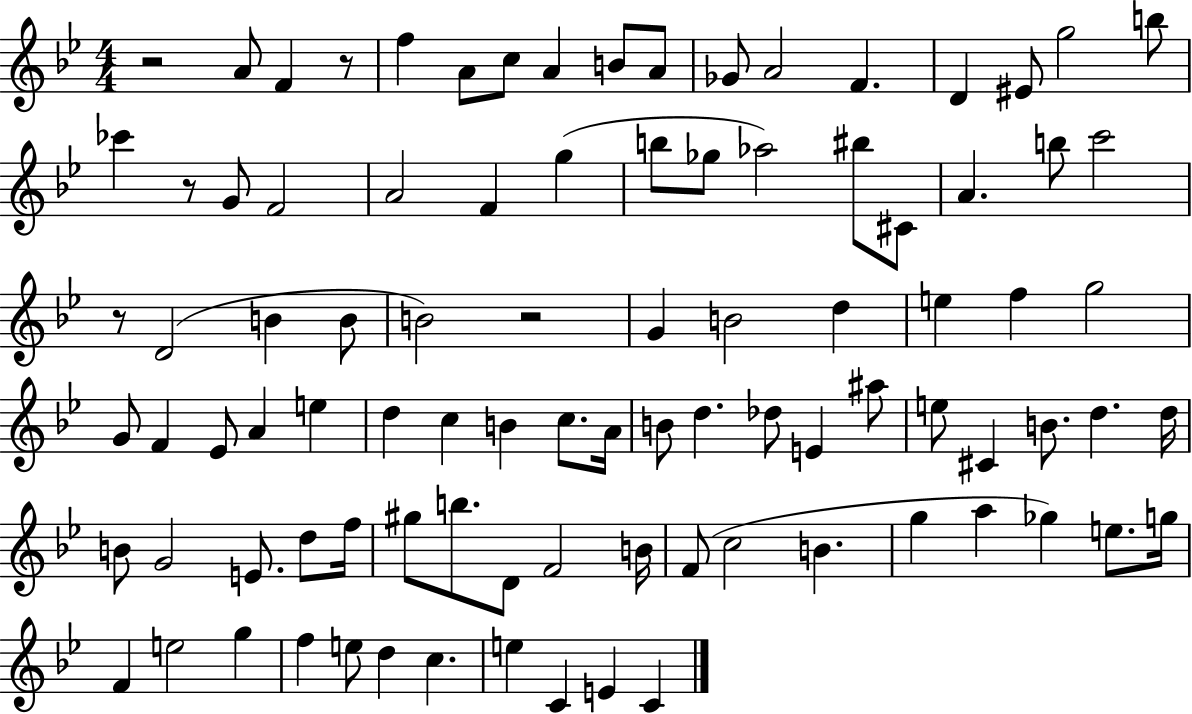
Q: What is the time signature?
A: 4/4